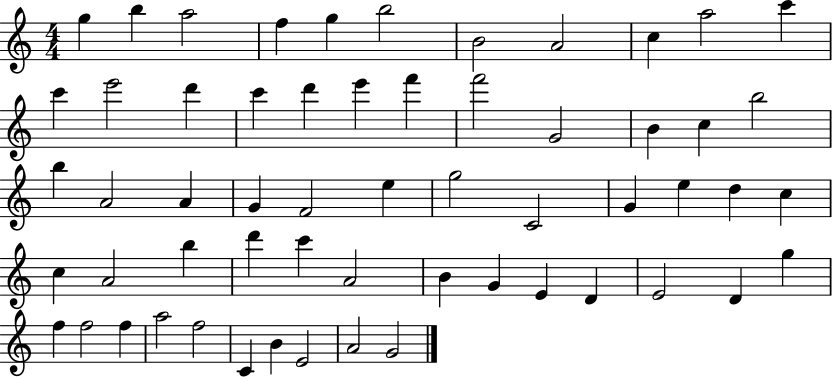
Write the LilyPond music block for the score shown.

{
  \clef treble
  \numericTimeSignature
  \time 4/4
  \key c \major
  g''4 b''4 a''2 | f''4 g''4 b''2 | b'2 a'2 | c''4 a''2 c'''4 | \break c'''4 e'''2 d'''4 | c'''4 d'''4 e'''4 f'''4 | f'''2 g'2 | b'4 c''4 b''2 | \break b''4 a'2 a'4 | g'4 f'2 e''4 | g''2 c'2 | g'4 e''4 d''4 c''4 | \break c''4 a'2 b''4 | d'''4 c'''4 a'2 | b'4 g'4 e'4 d'4 | e'2 d'4 g''4 | \break f''4 f''2 f''4 | a''2 f''2 | c'4 b'4 e'2 | a'2 g'2 | \break \bar "|."
}